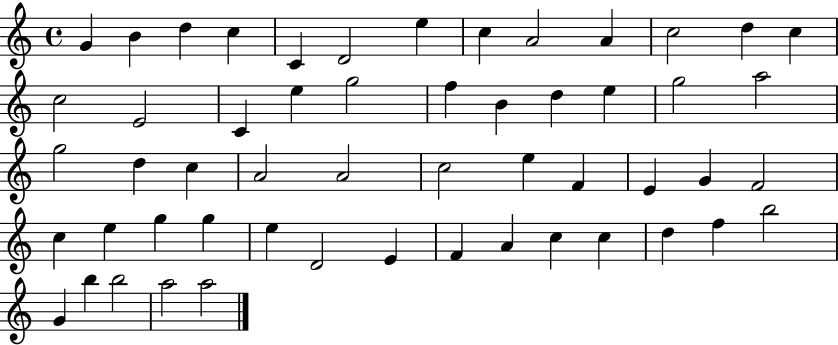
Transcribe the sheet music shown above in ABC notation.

X:1
T:
M:C
L:1/8
K:C
G2 B2 d2 c2 | C2 D4 e2 | c2 A4 A2 | c4 d2 c2 |
c4 E4 | C2 e2 g4 | f2 B2 d2 e2 | g4 a4 |
g4 d2 c2 | A4 A4 | c4 e2 F2 | E2 G2 F4 |
c2 e2 g2 g2 | e2 D4 E2 | F2 A2 c2 c2 | d2 f2 b4 |
G2 b2 b4 | a4 a4 |]